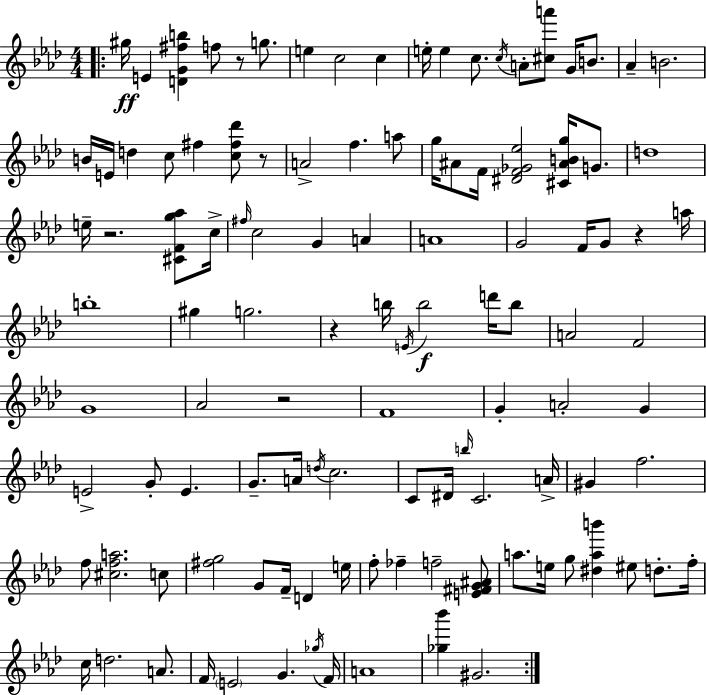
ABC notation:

X:1
T:
M:4/4
L:1/8
K:Fm
|: !ff!^g/2 =E2 [=D=G^f=b]2 =f z =g3/2 | =e2 c4 c2 | .=e/2 =e2 c3/2 {/c/2} .=A [^c=a'] G/2 =B3/2 | !tenuto!A2 =B6 |
=B/2 =E/2 =d2 c ^f2 [c^f_d'] z | !accent!=A4 f3 =a | g/2 ^A F/2 [^DF_Ge]4 [^C^A=B=g]/2 =G3/2 | =d8 |
!tenuto!=e/2 z6 [^CFga] !accent!=c/2 | {^f/2} c4 G2 =A2 | =A8 | G4 F/2 G z2 =a/2 |
.=b8 | ^g2 =g6 | z2 =b/2 {/=E/2} !f!=b4 =d'/2 =b | =A4 F4 |
G8 | A4 z4 | F8 | .G2 .=A4 G2 |
!accent!=E4 .G =E3 | !tenuto!G3/2 =A/2 {/=d/2} c6 | C ^D/2 {=b/2} C6 !accent!=A/2 | ^G2 f6 |
f [^cf=a]6 =c | [^fg]4 G !tenuto!=F/2 =D2 =e/2 | .f !tenuto!_f2 !tenuto!=f4 [=E^FG^A] | =a3/2 =e/2 g [^d=a=b']2 ^e .=d3/2 .f/2 |
c/2 =d6 =A3/2 | F/2 =E4 G3 {/_g/2} F/2 | =A8 | [_gb']2 ^G6 :|